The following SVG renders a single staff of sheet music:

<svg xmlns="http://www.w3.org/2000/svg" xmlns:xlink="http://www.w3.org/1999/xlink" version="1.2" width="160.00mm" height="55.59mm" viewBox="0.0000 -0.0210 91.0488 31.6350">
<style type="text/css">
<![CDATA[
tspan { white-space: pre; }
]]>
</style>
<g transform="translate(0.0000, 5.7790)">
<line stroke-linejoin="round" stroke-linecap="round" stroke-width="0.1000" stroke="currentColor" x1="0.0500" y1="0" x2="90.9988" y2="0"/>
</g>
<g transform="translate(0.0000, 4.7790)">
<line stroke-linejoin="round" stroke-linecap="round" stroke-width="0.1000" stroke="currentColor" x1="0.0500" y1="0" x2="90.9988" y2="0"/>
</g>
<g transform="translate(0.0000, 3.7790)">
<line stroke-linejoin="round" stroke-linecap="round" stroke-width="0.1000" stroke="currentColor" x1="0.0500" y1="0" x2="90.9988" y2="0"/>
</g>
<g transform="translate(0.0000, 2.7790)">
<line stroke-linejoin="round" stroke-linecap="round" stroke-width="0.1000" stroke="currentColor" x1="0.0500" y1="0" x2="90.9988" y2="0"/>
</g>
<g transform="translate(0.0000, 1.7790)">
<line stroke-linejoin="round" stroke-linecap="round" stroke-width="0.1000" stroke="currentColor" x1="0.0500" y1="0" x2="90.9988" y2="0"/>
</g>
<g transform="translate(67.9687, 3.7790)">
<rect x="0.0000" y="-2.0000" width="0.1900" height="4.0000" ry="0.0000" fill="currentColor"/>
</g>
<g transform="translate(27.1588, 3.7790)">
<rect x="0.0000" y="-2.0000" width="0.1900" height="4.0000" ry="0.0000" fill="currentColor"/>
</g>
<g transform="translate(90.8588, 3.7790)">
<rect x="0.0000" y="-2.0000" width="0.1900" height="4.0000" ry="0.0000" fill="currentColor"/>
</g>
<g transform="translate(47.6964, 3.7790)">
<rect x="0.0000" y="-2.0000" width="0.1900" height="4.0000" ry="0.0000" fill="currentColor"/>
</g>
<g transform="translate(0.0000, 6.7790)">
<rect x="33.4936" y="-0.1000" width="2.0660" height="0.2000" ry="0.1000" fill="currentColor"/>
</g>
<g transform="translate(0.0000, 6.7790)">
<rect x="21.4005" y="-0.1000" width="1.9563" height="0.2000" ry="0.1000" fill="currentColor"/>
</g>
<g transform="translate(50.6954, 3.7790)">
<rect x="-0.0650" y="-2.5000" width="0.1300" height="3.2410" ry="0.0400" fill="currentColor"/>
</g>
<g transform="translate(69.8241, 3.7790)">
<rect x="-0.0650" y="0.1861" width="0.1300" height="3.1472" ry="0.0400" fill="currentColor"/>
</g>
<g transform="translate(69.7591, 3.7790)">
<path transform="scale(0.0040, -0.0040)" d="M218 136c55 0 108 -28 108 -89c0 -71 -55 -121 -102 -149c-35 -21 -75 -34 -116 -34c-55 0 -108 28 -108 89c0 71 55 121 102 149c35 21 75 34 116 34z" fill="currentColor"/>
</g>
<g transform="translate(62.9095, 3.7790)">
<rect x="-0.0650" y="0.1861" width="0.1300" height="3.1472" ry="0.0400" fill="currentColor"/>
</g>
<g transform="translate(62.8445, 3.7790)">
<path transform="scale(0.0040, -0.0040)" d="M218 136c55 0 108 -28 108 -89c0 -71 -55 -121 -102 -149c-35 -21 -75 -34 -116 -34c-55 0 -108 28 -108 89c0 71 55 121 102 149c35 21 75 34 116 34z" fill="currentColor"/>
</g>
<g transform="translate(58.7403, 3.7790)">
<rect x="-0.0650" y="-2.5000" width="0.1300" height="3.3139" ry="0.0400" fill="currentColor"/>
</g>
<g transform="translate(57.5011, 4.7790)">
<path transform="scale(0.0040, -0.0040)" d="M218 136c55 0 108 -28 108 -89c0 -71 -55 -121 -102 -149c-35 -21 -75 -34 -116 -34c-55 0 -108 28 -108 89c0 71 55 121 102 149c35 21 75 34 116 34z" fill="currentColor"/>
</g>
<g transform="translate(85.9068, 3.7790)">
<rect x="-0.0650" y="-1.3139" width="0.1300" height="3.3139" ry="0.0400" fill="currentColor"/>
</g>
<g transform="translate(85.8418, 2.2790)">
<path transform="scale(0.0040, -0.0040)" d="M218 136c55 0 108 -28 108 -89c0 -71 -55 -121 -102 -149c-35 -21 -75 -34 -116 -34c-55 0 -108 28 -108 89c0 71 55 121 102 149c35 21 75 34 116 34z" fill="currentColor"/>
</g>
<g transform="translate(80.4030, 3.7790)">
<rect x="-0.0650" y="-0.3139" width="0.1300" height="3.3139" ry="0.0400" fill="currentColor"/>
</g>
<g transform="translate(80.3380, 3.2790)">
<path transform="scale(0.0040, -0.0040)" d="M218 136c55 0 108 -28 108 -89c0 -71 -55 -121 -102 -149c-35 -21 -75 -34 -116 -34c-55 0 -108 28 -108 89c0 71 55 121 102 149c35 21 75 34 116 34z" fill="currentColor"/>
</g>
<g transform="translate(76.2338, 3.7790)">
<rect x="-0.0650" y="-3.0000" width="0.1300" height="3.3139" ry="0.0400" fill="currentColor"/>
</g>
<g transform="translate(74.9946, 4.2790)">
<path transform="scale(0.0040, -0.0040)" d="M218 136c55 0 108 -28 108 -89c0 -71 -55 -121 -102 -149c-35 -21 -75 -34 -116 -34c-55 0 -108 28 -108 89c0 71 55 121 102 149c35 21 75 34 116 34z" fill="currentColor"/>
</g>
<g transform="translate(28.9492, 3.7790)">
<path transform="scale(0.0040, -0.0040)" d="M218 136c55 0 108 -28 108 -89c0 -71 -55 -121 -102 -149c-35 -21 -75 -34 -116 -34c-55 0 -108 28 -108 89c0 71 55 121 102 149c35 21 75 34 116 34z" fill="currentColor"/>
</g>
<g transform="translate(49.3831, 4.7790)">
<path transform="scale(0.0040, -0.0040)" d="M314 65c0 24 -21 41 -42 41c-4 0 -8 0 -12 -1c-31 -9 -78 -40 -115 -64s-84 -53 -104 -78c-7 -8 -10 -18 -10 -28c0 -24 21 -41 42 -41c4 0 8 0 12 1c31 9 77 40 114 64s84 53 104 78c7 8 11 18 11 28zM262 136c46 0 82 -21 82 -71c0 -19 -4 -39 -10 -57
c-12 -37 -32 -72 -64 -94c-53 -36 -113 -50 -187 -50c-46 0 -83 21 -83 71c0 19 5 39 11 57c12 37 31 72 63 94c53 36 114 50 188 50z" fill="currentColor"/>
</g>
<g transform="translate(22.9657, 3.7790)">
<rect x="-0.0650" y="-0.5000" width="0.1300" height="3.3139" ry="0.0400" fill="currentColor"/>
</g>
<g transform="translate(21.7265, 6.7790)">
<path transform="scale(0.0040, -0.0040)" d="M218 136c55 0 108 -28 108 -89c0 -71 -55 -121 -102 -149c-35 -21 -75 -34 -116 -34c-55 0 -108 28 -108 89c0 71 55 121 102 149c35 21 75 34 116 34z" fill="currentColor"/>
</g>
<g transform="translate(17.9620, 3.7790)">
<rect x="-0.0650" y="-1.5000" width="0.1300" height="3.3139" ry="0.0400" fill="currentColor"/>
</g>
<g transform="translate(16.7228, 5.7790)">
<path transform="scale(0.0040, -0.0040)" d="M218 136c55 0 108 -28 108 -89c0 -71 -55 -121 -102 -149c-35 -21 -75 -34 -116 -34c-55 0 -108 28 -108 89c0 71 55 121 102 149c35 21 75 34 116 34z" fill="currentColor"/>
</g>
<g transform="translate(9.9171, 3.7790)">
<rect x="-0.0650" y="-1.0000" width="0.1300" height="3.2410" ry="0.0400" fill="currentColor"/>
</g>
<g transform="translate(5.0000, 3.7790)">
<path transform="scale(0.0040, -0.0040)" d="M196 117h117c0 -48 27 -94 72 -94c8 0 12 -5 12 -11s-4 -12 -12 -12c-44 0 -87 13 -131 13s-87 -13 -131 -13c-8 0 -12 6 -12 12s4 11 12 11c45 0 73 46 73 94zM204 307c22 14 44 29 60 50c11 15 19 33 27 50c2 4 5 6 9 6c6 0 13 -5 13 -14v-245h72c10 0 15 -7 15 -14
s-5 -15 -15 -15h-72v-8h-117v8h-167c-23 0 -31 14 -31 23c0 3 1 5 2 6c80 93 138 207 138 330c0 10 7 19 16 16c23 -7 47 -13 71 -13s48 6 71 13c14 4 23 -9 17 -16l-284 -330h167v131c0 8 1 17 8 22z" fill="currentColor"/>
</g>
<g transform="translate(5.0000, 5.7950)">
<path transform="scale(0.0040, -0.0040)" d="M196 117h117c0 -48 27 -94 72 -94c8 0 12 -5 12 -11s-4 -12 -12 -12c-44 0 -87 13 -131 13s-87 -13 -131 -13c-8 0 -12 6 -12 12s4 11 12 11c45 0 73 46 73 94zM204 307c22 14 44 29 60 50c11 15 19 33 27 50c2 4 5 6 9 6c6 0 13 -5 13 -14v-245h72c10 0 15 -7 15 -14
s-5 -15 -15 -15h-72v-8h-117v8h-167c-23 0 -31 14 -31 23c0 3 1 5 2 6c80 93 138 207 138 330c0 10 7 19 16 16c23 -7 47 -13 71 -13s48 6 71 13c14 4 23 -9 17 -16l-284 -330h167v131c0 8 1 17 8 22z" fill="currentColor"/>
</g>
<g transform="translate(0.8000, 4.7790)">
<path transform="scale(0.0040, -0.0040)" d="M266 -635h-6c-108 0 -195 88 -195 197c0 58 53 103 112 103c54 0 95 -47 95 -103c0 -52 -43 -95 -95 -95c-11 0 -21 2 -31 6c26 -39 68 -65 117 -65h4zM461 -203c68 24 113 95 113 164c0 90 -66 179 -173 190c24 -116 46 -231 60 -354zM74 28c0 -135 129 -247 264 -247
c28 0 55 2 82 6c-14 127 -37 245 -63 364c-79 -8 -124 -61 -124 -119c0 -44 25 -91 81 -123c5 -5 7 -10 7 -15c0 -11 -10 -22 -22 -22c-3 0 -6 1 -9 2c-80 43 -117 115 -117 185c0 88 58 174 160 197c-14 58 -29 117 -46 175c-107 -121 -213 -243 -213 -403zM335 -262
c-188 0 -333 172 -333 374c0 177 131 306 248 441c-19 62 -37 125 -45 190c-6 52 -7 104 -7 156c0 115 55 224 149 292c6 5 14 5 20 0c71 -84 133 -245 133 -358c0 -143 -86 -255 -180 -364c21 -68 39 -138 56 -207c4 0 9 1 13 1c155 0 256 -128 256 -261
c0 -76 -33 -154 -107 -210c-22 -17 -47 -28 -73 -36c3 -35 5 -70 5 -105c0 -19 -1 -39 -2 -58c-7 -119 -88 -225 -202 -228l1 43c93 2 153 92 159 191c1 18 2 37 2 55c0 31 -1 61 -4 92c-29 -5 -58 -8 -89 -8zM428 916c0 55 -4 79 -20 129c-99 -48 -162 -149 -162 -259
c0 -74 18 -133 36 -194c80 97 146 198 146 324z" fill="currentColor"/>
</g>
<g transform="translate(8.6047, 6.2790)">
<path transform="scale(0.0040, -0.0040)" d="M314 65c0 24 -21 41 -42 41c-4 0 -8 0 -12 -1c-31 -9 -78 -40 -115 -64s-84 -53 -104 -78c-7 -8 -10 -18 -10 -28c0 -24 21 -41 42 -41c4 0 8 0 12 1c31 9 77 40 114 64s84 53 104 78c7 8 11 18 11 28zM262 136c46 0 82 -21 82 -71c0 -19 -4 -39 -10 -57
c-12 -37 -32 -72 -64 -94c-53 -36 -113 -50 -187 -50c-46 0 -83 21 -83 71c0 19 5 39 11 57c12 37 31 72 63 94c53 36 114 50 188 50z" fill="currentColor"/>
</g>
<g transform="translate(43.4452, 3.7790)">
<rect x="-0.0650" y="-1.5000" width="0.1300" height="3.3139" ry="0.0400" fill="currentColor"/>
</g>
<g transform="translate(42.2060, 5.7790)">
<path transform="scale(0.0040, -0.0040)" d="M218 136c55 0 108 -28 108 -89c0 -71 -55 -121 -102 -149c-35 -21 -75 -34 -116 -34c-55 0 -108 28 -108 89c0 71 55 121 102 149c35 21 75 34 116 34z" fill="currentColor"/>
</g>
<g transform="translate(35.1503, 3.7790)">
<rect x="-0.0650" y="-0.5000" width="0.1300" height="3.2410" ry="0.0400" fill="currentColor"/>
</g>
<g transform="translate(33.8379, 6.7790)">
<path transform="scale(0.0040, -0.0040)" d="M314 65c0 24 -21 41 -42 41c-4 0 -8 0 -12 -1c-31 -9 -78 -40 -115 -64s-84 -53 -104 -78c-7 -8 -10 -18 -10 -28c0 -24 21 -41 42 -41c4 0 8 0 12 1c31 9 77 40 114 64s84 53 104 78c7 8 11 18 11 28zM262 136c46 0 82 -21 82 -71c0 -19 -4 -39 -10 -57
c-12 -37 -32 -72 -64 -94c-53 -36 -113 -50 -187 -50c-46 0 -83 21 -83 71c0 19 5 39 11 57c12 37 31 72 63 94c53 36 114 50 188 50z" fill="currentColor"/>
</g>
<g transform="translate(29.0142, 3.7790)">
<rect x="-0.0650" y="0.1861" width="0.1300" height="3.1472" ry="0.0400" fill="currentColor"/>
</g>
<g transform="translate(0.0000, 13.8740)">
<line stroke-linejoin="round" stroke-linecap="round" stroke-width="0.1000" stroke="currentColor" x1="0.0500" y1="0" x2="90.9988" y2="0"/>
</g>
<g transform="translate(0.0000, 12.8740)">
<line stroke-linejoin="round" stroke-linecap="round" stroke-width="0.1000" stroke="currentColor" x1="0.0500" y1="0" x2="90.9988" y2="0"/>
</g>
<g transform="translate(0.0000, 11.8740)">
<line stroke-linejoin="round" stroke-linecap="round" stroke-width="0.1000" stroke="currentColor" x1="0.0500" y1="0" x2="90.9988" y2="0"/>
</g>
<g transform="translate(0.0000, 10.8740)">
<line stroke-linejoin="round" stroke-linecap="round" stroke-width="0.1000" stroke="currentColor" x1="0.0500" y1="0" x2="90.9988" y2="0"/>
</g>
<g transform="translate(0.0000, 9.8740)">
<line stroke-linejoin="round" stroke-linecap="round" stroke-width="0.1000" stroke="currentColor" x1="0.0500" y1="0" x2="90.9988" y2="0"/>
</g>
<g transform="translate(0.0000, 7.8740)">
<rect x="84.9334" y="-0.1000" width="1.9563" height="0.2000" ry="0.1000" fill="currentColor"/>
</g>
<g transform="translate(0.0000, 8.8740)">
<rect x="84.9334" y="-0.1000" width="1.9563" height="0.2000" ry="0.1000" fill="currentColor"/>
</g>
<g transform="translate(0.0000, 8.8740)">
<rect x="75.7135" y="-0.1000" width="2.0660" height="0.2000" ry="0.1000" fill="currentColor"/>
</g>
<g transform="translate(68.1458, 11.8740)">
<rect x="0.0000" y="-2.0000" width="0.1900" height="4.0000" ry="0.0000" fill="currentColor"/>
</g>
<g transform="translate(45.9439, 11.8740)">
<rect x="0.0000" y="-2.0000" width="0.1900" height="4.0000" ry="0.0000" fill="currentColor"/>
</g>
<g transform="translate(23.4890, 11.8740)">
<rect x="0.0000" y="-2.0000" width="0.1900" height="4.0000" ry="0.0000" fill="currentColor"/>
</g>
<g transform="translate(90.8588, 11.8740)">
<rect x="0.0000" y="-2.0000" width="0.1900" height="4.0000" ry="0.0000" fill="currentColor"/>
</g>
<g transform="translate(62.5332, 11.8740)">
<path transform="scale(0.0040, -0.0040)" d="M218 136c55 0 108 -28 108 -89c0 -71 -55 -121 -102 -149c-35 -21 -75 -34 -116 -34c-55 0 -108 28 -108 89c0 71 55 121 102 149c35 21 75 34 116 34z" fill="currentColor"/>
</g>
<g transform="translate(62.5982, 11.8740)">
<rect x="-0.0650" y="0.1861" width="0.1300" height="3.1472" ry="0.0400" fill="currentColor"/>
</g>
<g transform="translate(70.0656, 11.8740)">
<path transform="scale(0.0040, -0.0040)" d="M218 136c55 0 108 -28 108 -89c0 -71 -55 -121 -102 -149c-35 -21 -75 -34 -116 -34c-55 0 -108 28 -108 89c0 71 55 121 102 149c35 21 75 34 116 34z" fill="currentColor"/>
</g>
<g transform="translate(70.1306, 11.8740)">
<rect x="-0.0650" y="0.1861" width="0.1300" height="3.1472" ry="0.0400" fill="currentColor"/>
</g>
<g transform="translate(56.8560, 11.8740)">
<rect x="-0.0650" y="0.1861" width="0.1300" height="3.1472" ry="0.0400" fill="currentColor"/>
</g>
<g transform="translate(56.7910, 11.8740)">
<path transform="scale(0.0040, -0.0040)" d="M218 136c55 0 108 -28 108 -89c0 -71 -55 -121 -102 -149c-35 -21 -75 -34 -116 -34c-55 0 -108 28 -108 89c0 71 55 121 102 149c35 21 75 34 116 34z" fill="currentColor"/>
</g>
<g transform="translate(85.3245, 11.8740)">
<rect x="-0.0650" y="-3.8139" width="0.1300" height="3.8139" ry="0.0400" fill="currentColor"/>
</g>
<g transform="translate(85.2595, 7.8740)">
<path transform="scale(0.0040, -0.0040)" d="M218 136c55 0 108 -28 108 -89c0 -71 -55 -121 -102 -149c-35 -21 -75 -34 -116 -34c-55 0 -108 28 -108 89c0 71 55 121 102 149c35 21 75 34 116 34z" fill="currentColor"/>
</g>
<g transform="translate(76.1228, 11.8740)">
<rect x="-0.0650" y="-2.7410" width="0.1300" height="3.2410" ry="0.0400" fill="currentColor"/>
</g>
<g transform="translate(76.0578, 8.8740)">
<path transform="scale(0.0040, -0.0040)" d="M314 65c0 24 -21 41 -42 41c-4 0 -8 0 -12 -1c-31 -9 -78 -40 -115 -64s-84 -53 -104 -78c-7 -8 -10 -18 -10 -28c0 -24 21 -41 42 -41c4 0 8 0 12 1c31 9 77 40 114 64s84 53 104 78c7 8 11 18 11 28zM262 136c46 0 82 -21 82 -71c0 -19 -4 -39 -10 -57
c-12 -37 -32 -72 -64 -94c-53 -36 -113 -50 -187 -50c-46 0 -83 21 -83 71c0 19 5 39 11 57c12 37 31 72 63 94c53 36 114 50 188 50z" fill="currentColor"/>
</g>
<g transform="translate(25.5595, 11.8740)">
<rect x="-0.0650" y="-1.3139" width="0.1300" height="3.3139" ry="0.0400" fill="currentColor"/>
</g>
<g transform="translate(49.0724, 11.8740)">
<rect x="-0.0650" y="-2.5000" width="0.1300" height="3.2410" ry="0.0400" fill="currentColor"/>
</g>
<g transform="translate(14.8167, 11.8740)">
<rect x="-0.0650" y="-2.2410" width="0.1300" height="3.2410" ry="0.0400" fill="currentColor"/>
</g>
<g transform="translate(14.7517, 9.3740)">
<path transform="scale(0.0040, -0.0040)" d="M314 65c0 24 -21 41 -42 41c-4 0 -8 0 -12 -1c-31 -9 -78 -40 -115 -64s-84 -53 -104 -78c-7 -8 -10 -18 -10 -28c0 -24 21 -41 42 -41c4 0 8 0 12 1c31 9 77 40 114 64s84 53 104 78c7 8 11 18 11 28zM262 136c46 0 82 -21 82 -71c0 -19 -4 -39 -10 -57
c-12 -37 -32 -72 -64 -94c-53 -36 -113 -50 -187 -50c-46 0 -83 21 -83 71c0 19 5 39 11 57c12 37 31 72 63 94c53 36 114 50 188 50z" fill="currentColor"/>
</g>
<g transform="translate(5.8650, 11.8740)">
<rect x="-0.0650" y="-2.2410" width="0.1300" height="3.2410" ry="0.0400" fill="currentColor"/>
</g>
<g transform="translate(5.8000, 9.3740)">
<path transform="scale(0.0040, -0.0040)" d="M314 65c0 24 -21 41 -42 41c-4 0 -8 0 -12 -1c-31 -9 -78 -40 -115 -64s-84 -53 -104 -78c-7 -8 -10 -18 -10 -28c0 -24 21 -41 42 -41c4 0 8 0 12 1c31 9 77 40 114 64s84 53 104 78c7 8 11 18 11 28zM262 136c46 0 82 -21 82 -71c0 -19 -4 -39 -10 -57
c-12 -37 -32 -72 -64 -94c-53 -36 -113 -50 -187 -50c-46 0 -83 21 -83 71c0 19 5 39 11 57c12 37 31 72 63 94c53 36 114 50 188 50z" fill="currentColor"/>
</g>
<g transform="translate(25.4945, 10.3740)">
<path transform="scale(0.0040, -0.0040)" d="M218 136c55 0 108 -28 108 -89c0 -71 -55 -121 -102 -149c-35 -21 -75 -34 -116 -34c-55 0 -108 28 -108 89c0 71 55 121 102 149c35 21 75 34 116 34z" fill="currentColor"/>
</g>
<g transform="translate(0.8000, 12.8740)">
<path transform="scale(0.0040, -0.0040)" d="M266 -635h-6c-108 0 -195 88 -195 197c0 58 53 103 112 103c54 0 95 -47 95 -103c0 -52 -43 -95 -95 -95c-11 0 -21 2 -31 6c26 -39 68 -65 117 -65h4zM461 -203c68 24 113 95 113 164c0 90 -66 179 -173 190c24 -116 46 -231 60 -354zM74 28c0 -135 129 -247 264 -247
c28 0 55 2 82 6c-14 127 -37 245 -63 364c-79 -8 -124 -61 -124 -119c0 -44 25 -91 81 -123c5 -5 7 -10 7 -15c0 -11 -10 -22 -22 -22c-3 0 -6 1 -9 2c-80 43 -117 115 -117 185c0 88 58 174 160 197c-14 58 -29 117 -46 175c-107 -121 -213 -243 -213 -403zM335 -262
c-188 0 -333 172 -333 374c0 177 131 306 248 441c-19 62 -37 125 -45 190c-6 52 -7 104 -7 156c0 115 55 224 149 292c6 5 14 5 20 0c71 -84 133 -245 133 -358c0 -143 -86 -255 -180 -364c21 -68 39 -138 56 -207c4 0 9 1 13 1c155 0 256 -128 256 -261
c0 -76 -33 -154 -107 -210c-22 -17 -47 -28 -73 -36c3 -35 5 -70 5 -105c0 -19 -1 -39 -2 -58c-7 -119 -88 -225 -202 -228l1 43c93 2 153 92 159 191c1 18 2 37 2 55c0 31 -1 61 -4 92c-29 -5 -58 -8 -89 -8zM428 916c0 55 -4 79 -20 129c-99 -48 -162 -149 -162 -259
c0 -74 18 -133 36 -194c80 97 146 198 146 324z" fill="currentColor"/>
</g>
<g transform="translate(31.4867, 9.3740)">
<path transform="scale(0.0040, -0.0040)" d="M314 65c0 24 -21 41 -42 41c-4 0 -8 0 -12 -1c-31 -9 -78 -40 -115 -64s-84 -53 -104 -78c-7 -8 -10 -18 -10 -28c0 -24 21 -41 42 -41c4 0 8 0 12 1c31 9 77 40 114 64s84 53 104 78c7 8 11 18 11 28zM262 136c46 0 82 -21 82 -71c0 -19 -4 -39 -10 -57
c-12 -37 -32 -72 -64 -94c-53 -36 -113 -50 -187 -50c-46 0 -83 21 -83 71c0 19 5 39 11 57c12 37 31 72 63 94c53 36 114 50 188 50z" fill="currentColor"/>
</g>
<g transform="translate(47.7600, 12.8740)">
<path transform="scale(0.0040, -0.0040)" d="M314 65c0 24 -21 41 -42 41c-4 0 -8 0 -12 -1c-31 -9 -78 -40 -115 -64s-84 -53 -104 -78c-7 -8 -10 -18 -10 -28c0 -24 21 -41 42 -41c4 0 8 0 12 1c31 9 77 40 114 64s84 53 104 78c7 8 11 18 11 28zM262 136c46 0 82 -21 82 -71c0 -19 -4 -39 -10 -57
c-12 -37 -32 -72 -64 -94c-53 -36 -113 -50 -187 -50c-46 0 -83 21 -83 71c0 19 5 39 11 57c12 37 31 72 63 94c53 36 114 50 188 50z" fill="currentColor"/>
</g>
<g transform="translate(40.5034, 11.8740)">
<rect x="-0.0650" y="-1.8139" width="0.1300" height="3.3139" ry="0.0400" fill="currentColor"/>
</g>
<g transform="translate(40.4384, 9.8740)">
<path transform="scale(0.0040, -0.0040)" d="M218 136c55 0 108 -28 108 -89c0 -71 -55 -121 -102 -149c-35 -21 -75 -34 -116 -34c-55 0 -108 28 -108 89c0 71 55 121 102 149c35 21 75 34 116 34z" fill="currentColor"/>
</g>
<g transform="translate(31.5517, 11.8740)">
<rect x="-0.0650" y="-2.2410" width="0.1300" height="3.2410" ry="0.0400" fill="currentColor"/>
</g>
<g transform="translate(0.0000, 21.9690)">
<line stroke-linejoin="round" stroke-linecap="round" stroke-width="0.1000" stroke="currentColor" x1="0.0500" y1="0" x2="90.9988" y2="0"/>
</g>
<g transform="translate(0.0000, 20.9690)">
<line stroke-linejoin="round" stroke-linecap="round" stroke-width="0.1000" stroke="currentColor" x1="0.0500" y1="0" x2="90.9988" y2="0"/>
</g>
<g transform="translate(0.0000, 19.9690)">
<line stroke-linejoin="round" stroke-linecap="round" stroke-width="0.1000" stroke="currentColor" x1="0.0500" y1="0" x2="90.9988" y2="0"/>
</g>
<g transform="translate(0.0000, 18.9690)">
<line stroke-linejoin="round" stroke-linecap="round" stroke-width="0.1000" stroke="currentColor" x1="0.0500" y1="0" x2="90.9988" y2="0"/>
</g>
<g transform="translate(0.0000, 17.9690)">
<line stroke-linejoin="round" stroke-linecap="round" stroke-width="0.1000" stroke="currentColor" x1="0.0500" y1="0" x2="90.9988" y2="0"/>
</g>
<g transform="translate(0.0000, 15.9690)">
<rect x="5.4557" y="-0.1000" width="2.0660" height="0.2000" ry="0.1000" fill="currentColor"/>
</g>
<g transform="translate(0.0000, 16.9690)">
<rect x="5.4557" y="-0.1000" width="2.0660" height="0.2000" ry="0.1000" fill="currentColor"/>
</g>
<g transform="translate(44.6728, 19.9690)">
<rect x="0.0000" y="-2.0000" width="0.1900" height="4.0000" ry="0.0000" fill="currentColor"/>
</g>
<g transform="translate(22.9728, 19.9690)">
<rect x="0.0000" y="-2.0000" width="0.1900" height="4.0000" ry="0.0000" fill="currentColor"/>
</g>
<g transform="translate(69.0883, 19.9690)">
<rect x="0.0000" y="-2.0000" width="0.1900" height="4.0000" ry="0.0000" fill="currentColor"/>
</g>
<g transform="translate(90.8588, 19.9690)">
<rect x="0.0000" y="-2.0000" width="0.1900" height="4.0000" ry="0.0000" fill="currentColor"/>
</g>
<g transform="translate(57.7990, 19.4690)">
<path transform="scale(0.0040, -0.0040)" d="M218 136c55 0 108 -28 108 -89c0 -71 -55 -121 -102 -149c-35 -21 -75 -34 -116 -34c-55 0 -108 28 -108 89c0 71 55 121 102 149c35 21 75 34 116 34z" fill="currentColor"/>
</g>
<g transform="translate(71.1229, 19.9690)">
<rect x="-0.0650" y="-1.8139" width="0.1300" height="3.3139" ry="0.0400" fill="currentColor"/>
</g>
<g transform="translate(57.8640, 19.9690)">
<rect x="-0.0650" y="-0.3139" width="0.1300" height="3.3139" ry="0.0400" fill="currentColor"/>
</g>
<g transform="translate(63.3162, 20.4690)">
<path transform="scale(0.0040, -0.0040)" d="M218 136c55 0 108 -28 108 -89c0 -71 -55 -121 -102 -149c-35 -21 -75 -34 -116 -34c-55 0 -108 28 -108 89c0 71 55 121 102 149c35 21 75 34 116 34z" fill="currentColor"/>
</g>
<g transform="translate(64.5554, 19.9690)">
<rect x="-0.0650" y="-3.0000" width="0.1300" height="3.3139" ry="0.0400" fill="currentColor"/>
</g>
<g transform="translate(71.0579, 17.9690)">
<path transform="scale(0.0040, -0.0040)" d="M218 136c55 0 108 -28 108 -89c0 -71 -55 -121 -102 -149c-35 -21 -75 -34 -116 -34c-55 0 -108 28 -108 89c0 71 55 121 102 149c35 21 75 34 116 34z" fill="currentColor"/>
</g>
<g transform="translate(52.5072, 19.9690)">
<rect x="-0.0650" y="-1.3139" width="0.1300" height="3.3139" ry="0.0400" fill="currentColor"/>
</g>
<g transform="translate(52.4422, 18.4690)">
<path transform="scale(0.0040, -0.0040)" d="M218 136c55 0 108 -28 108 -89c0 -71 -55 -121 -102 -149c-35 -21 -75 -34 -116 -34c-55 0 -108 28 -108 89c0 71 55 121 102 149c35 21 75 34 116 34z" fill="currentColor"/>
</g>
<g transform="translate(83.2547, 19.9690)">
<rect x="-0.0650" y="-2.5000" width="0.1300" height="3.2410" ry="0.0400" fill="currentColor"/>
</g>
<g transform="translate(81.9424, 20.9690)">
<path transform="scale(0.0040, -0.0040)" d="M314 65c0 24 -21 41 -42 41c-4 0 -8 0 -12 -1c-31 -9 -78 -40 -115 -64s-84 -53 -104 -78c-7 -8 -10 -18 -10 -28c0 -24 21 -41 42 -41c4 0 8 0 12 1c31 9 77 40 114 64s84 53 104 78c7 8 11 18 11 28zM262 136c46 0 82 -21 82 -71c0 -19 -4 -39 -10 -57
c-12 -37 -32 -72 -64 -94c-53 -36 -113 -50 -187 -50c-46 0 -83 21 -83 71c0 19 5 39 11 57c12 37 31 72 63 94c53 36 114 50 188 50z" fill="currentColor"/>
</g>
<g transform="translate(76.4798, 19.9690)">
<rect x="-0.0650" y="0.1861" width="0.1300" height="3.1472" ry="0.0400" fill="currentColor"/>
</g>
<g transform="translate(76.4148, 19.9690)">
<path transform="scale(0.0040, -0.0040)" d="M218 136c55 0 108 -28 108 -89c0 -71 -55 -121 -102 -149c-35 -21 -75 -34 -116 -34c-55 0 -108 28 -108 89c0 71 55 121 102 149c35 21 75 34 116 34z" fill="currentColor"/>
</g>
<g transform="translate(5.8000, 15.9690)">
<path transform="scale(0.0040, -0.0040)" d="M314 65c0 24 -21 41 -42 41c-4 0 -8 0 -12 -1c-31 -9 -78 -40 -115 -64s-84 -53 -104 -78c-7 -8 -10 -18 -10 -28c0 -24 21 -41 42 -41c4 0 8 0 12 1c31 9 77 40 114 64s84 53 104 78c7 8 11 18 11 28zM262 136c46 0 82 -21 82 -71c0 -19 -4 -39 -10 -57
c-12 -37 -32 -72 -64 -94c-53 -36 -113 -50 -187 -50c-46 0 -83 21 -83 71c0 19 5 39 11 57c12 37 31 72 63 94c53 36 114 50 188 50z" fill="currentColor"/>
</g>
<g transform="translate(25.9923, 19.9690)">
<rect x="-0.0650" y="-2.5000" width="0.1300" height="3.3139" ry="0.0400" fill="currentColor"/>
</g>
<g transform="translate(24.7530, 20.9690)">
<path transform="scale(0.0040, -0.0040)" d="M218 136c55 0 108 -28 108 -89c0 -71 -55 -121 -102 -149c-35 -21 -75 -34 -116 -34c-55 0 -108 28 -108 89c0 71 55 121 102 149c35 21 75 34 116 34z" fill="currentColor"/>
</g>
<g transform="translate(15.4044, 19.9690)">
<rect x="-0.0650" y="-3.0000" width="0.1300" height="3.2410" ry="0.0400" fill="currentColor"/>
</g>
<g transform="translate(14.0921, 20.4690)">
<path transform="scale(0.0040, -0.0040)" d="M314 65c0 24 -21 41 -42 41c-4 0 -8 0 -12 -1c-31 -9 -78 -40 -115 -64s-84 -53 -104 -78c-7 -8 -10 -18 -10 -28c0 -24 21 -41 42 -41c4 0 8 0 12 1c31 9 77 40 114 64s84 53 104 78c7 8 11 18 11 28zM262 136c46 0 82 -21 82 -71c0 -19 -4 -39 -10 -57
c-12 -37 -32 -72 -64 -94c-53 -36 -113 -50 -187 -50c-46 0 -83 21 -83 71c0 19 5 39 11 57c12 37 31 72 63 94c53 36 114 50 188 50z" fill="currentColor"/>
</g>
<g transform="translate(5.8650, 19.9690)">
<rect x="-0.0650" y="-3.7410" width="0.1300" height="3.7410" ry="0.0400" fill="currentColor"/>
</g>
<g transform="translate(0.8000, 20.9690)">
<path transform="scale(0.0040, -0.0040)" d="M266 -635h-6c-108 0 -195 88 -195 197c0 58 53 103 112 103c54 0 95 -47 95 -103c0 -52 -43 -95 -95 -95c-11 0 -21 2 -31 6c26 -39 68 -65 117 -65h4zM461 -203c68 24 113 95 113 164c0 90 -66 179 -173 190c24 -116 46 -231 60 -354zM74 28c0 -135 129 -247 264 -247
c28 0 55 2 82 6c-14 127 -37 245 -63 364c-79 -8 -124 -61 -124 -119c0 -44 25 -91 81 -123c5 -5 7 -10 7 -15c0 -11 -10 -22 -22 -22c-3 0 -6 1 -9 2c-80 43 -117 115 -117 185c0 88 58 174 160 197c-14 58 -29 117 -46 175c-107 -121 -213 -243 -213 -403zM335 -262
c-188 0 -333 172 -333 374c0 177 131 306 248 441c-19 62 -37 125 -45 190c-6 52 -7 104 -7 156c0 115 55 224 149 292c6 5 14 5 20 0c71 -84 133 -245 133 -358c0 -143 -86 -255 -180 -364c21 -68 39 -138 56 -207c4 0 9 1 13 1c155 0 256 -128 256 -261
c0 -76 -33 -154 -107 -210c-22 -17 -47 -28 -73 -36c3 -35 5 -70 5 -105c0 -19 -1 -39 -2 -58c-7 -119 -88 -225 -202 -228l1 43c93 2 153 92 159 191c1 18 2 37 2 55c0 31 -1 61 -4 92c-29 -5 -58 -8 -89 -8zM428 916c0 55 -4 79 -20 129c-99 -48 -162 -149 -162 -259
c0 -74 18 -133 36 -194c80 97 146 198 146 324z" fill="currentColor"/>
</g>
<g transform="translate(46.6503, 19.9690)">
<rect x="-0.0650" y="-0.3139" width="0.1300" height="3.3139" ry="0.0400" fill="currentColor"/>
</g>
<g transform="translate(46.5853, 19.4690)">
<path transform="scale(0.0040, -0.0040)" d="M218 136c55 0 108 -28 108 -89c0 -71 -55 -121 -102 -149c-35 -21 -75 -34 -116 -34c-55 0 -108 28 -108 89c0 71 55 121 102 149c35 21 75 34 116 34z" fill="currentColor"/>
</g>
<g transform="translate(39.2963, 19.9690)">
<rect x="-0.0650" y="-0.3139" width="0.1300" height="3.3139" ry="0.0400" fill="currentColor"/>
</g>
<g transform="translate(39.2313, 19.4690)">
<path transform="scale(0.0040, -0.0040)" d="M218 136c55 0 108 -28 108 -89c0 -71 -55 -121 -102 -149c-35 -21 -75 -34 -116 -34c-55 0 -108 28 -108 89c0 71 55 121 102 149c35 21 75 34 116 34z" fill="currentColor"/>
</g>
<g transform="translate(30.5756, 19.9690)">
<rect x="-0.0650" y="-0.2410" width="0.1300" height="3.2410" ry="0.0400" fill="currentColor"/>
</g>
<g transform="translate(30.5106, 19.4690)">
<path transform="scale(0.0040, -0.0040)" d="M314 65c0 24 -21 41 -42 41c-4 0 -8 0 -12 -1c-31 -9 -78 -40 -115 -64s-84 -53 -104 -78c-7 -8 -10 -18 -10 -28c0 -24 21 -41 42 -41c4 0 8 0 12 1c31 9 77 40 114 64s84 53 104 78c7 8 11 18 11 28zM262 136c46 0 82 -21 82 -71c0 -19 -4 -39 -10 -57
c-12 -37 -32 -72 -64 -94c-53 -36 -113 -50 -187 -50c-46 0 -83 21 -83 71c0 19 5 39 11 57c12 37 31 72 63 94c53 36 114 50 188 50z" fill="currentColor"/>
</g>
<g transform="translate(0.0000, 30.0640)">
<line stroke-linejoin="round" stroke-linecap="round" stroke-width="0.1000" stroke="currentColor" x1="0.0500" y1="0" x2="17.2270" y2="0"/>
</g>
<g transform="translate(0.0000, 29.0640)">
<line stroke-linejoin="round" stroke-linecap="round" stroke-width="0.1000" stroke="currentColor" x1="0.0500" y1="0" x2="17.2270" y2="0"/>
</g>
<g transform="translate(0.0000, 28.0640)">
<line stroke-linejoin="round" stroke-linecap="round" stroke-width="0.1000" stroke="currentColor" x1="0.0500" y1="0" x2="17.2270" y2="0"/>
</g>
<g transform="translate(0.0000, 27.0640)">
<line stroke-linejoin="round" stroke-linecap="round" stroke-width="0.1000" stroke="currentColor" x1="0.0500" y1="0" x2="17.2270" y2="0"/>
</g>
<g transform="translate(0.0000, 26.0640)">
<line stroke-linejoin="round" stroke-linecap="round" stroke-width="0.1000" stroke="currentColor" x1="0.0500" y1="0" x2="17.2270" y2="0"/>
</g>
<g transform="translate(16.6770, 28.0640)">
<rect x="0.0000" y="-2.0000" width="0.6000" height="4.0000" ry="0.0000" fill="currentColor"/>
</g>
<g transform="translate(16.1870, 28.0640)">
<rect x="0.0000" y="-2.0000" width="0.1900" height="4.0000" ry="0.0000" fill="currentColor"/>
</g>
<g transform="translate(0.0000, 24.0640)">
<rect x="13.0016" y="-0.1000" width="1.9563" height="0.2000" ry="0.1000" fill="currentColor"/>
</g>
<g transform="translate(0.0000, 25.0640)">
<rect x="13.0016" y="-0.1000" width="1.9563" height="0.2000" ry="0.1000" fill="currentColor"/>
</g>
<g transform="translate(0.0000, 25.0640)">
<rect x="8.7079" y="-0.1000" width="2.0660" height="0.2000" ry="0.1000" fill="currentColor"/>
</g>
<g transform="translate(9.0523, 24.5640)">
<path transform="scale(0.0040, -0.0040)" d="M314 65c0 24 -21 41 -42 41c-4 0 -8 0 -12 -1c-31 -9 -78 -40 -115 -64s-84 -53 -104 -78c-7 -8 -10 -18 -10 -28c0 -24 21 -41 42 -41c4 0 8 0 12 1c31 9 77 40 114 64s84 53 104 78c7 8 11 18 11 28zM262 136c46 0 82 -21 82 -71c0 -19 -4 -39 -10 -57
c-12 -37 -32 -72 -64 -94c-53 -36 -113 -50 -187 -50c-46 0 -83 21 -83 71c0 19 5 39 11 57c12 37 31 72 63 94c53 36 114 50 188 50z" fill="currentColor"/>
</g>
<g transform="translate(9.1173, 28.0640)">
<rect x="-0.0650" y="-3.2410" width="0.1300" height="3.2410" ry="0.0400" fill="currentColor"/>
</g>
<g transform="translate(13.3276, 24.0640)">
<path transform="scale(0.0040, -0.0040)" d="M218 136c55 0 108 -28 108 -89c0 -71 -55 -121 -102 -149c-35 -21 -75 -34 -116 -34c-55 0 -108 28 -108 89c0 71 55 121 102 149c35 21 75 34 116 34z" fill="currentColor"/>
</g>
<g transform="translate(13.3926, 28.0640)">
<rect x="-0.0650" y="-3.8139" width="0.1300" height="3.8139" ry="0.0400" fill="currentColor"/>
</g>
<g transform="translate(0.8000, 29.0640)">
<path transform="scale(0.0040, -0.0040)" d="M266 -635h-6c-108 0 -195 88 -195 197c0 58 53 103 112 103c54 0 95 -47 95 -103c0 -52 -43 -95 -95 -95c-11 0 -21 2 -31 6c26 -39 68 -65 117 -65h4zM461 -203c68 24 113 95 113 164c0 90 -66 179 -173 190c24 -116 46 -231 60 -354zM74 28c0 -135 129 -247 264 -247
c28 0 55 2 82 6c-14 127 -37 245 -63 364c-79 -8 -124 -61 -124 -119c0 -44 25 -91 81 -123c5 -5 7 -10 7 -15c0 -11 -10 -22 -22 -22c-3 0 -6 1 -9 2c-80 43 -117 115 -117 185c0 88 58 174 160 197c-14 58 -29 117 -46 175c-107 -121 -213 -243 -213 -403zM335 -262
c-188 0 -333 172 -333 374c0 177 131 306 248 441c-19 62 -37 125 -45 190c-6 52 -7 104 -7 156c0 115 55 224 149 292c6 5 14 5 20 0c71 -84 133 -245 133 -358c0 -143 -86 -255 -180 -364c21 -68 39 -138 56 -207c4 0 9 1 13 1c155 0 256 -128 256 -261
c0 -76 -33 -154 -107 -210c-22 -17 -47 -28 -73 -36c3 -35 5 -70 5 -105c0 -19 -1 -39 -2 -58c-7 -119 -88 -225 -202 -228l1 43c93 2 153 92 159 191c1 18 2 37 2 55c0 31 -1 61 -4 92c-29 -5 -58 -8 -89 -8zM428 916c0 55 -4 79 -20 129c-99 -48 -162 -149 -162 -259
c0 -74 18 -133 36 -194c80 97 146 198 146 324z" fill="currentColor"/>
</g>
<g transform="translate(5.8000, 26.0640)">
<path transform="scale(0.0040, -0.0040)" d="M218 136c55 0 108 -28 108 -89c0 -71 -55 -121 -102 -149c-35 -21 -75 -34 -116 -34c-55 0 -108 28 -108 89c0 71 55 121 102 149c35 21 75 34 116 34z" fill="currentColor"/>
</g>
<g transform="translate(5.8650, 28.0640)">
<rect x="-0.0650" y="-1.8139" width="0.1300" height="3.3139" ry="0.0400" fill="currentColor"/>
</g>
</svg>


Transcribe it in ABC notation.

X:1
T:
M:4/4
L:1/8
K:C
D4 E2 C2 | B2 C4 E2 | G4 G2 B2 | B2 A2 c2 e2 |
g4 g4 | e2 g4 f2 | G4 B2 B2 | B2 a4 c'2 |
c'4 A4 | G2 c4 c2 | c2 e2 c2 A2 | f2 B2 G4 |
f2 b4 c'2 |]